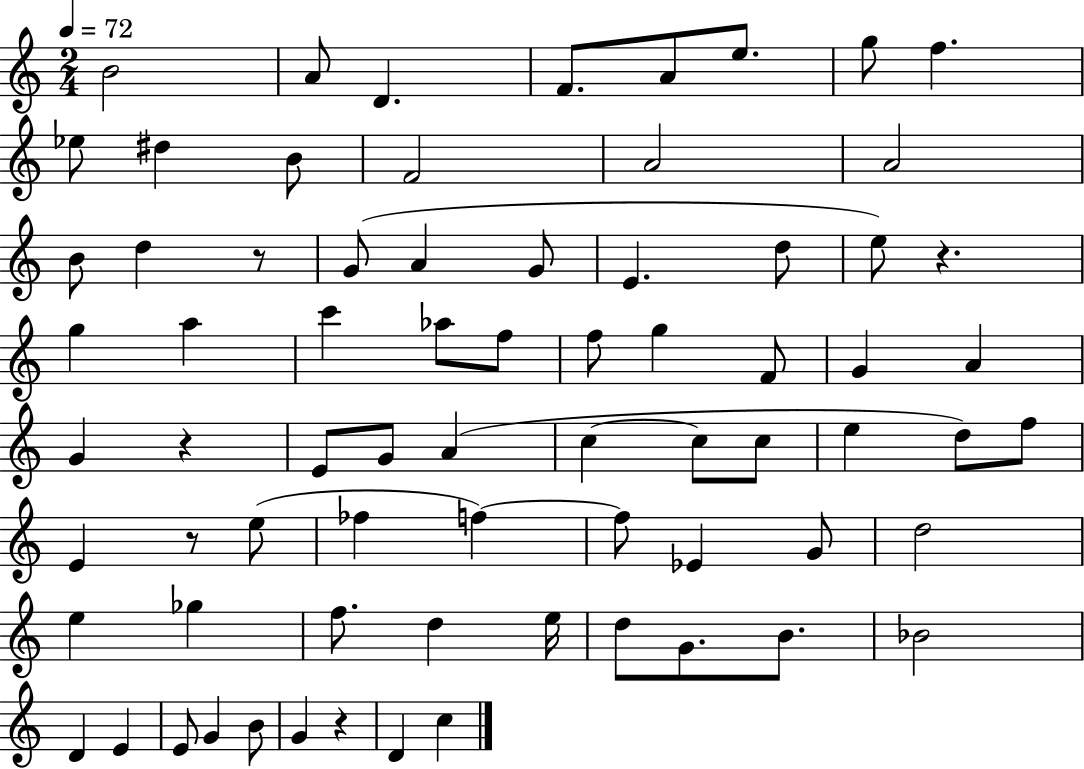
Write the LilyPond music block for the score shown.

{
  \clef treble
  \numericTimeSignature
  \time 2/4
  \key c \major
  \tempo 4 = 72
  b'2 | a'8 d'4. | f'8. a'8 e''8. | g''8 f''4. | \break ees''8 dis''4 b'8 | f'2 | a'2 | a'2 | \break b'8 d''4 r8 | g'8( a'4 g'8 | e'4. d''8 | e''8) r4. | \break g''4 a''4 | c'''4 aes''8 f''8 | f''8 g''4 f'8 | g'4 a'4 | \break g'4 r4 | e'8 g'8 a'4( | c''4~ c''8 c''8 | e''4 d''8) f''8 | \break e'4 r8 e''8( | fes''4 f''4~) | f''8 ees'4 g'8 | d''2 | \break e''4 ges''4 | f''8. d''4 e''16 | d''8 g'8. b'8. | bes'2 | \break d'4 e'4 | e'8 g'4 b'8 | g'4 r4 | d'4 c''4 | \break \bar "|."
}